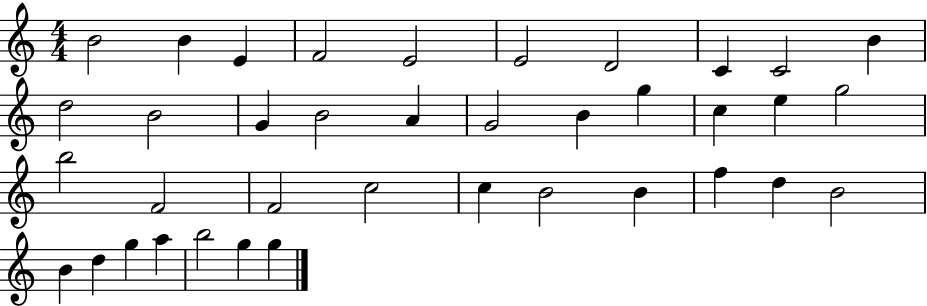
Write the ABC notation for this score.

X:1
T:
M:4/4
L:1/8
K:C
B4 B2 E2 | F4 E4 | E4 D4 | C2 C4 B2 |
d4 B4 | G2 B4 A2 | G4 B2 g2 | c2 e2 g4 |
b4 F4 | F4 c4 | c2 B4 B2 | f2 d2 B4 |
B2 d2 g2 a2 | b4 g2 g2 |]